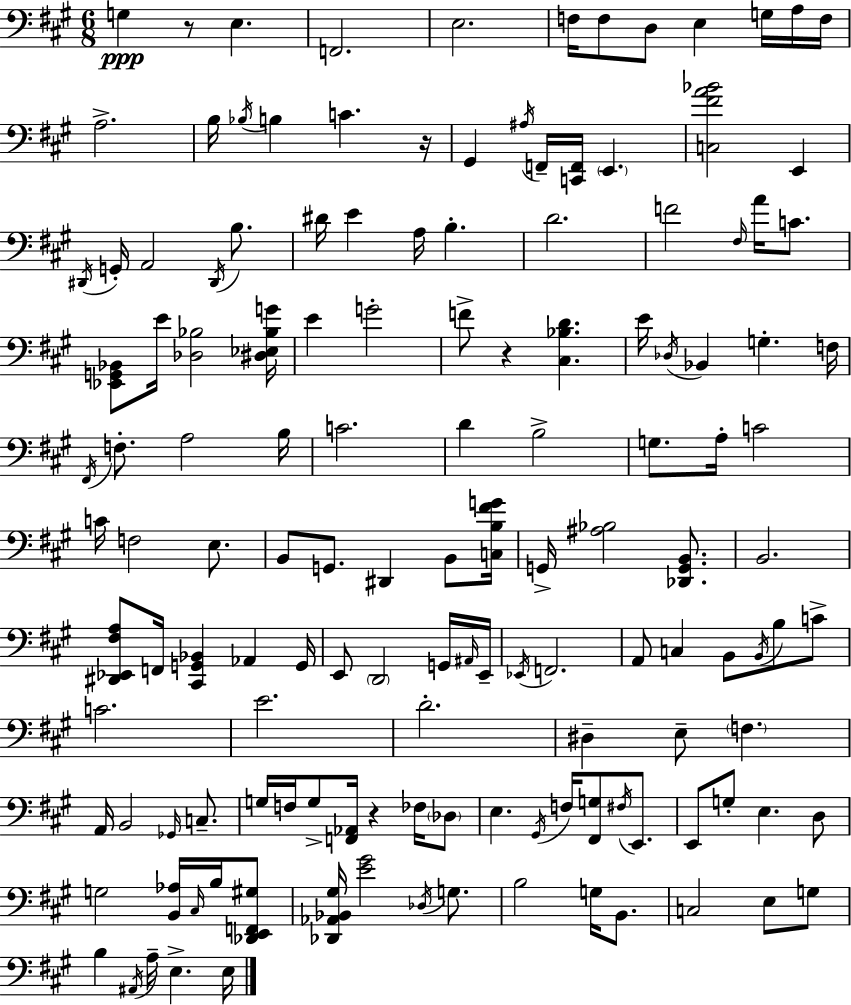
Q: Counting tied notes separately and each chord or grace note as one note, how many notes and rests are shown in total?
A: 140